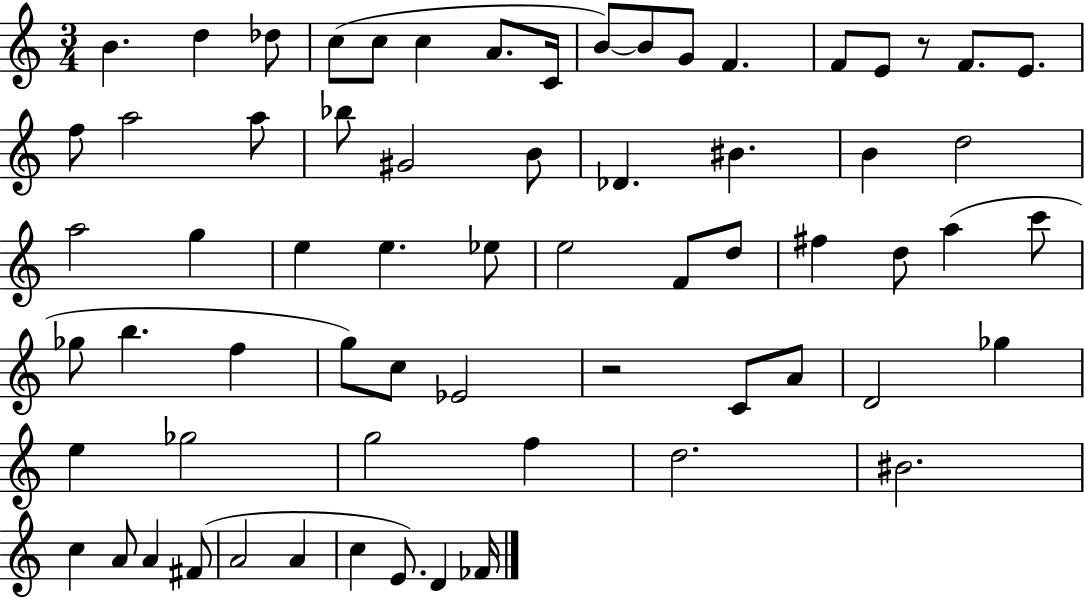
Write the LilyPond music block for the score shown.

{
  \clef treble
  \numericTimeSignature
  \time 3/4
  \key c \major
  b'4. d''4 des''8 | c''8( c''8 c''4 a'8. c'16 | b'8~) b'8 g'8 f'4. | f'8 e'8 r8 f'8. e'8. | \break f''8 a''2 a''8 | bes''8 gis'2 b'8 | des'4. bis'4. | b'4 d''2 | \break a''2 g''4 | e''4 e''4. ees''8 | e''2 f'8 d''8 | fis''4 d''8 a''4( c'''8 | \break ges''8 b''4. f''4 | g''8) c''8 ees'2 | r2 c'8 a'8 | d'2 ges''4 | \break e''4 ges''2 | g''2 f''4 | d''2. | bis'2. | \break c''4 a'8 a'4 fis'8( | a'2 a'4 | c''4 e'8.) d'4 fes'16 | \bar "|."
}